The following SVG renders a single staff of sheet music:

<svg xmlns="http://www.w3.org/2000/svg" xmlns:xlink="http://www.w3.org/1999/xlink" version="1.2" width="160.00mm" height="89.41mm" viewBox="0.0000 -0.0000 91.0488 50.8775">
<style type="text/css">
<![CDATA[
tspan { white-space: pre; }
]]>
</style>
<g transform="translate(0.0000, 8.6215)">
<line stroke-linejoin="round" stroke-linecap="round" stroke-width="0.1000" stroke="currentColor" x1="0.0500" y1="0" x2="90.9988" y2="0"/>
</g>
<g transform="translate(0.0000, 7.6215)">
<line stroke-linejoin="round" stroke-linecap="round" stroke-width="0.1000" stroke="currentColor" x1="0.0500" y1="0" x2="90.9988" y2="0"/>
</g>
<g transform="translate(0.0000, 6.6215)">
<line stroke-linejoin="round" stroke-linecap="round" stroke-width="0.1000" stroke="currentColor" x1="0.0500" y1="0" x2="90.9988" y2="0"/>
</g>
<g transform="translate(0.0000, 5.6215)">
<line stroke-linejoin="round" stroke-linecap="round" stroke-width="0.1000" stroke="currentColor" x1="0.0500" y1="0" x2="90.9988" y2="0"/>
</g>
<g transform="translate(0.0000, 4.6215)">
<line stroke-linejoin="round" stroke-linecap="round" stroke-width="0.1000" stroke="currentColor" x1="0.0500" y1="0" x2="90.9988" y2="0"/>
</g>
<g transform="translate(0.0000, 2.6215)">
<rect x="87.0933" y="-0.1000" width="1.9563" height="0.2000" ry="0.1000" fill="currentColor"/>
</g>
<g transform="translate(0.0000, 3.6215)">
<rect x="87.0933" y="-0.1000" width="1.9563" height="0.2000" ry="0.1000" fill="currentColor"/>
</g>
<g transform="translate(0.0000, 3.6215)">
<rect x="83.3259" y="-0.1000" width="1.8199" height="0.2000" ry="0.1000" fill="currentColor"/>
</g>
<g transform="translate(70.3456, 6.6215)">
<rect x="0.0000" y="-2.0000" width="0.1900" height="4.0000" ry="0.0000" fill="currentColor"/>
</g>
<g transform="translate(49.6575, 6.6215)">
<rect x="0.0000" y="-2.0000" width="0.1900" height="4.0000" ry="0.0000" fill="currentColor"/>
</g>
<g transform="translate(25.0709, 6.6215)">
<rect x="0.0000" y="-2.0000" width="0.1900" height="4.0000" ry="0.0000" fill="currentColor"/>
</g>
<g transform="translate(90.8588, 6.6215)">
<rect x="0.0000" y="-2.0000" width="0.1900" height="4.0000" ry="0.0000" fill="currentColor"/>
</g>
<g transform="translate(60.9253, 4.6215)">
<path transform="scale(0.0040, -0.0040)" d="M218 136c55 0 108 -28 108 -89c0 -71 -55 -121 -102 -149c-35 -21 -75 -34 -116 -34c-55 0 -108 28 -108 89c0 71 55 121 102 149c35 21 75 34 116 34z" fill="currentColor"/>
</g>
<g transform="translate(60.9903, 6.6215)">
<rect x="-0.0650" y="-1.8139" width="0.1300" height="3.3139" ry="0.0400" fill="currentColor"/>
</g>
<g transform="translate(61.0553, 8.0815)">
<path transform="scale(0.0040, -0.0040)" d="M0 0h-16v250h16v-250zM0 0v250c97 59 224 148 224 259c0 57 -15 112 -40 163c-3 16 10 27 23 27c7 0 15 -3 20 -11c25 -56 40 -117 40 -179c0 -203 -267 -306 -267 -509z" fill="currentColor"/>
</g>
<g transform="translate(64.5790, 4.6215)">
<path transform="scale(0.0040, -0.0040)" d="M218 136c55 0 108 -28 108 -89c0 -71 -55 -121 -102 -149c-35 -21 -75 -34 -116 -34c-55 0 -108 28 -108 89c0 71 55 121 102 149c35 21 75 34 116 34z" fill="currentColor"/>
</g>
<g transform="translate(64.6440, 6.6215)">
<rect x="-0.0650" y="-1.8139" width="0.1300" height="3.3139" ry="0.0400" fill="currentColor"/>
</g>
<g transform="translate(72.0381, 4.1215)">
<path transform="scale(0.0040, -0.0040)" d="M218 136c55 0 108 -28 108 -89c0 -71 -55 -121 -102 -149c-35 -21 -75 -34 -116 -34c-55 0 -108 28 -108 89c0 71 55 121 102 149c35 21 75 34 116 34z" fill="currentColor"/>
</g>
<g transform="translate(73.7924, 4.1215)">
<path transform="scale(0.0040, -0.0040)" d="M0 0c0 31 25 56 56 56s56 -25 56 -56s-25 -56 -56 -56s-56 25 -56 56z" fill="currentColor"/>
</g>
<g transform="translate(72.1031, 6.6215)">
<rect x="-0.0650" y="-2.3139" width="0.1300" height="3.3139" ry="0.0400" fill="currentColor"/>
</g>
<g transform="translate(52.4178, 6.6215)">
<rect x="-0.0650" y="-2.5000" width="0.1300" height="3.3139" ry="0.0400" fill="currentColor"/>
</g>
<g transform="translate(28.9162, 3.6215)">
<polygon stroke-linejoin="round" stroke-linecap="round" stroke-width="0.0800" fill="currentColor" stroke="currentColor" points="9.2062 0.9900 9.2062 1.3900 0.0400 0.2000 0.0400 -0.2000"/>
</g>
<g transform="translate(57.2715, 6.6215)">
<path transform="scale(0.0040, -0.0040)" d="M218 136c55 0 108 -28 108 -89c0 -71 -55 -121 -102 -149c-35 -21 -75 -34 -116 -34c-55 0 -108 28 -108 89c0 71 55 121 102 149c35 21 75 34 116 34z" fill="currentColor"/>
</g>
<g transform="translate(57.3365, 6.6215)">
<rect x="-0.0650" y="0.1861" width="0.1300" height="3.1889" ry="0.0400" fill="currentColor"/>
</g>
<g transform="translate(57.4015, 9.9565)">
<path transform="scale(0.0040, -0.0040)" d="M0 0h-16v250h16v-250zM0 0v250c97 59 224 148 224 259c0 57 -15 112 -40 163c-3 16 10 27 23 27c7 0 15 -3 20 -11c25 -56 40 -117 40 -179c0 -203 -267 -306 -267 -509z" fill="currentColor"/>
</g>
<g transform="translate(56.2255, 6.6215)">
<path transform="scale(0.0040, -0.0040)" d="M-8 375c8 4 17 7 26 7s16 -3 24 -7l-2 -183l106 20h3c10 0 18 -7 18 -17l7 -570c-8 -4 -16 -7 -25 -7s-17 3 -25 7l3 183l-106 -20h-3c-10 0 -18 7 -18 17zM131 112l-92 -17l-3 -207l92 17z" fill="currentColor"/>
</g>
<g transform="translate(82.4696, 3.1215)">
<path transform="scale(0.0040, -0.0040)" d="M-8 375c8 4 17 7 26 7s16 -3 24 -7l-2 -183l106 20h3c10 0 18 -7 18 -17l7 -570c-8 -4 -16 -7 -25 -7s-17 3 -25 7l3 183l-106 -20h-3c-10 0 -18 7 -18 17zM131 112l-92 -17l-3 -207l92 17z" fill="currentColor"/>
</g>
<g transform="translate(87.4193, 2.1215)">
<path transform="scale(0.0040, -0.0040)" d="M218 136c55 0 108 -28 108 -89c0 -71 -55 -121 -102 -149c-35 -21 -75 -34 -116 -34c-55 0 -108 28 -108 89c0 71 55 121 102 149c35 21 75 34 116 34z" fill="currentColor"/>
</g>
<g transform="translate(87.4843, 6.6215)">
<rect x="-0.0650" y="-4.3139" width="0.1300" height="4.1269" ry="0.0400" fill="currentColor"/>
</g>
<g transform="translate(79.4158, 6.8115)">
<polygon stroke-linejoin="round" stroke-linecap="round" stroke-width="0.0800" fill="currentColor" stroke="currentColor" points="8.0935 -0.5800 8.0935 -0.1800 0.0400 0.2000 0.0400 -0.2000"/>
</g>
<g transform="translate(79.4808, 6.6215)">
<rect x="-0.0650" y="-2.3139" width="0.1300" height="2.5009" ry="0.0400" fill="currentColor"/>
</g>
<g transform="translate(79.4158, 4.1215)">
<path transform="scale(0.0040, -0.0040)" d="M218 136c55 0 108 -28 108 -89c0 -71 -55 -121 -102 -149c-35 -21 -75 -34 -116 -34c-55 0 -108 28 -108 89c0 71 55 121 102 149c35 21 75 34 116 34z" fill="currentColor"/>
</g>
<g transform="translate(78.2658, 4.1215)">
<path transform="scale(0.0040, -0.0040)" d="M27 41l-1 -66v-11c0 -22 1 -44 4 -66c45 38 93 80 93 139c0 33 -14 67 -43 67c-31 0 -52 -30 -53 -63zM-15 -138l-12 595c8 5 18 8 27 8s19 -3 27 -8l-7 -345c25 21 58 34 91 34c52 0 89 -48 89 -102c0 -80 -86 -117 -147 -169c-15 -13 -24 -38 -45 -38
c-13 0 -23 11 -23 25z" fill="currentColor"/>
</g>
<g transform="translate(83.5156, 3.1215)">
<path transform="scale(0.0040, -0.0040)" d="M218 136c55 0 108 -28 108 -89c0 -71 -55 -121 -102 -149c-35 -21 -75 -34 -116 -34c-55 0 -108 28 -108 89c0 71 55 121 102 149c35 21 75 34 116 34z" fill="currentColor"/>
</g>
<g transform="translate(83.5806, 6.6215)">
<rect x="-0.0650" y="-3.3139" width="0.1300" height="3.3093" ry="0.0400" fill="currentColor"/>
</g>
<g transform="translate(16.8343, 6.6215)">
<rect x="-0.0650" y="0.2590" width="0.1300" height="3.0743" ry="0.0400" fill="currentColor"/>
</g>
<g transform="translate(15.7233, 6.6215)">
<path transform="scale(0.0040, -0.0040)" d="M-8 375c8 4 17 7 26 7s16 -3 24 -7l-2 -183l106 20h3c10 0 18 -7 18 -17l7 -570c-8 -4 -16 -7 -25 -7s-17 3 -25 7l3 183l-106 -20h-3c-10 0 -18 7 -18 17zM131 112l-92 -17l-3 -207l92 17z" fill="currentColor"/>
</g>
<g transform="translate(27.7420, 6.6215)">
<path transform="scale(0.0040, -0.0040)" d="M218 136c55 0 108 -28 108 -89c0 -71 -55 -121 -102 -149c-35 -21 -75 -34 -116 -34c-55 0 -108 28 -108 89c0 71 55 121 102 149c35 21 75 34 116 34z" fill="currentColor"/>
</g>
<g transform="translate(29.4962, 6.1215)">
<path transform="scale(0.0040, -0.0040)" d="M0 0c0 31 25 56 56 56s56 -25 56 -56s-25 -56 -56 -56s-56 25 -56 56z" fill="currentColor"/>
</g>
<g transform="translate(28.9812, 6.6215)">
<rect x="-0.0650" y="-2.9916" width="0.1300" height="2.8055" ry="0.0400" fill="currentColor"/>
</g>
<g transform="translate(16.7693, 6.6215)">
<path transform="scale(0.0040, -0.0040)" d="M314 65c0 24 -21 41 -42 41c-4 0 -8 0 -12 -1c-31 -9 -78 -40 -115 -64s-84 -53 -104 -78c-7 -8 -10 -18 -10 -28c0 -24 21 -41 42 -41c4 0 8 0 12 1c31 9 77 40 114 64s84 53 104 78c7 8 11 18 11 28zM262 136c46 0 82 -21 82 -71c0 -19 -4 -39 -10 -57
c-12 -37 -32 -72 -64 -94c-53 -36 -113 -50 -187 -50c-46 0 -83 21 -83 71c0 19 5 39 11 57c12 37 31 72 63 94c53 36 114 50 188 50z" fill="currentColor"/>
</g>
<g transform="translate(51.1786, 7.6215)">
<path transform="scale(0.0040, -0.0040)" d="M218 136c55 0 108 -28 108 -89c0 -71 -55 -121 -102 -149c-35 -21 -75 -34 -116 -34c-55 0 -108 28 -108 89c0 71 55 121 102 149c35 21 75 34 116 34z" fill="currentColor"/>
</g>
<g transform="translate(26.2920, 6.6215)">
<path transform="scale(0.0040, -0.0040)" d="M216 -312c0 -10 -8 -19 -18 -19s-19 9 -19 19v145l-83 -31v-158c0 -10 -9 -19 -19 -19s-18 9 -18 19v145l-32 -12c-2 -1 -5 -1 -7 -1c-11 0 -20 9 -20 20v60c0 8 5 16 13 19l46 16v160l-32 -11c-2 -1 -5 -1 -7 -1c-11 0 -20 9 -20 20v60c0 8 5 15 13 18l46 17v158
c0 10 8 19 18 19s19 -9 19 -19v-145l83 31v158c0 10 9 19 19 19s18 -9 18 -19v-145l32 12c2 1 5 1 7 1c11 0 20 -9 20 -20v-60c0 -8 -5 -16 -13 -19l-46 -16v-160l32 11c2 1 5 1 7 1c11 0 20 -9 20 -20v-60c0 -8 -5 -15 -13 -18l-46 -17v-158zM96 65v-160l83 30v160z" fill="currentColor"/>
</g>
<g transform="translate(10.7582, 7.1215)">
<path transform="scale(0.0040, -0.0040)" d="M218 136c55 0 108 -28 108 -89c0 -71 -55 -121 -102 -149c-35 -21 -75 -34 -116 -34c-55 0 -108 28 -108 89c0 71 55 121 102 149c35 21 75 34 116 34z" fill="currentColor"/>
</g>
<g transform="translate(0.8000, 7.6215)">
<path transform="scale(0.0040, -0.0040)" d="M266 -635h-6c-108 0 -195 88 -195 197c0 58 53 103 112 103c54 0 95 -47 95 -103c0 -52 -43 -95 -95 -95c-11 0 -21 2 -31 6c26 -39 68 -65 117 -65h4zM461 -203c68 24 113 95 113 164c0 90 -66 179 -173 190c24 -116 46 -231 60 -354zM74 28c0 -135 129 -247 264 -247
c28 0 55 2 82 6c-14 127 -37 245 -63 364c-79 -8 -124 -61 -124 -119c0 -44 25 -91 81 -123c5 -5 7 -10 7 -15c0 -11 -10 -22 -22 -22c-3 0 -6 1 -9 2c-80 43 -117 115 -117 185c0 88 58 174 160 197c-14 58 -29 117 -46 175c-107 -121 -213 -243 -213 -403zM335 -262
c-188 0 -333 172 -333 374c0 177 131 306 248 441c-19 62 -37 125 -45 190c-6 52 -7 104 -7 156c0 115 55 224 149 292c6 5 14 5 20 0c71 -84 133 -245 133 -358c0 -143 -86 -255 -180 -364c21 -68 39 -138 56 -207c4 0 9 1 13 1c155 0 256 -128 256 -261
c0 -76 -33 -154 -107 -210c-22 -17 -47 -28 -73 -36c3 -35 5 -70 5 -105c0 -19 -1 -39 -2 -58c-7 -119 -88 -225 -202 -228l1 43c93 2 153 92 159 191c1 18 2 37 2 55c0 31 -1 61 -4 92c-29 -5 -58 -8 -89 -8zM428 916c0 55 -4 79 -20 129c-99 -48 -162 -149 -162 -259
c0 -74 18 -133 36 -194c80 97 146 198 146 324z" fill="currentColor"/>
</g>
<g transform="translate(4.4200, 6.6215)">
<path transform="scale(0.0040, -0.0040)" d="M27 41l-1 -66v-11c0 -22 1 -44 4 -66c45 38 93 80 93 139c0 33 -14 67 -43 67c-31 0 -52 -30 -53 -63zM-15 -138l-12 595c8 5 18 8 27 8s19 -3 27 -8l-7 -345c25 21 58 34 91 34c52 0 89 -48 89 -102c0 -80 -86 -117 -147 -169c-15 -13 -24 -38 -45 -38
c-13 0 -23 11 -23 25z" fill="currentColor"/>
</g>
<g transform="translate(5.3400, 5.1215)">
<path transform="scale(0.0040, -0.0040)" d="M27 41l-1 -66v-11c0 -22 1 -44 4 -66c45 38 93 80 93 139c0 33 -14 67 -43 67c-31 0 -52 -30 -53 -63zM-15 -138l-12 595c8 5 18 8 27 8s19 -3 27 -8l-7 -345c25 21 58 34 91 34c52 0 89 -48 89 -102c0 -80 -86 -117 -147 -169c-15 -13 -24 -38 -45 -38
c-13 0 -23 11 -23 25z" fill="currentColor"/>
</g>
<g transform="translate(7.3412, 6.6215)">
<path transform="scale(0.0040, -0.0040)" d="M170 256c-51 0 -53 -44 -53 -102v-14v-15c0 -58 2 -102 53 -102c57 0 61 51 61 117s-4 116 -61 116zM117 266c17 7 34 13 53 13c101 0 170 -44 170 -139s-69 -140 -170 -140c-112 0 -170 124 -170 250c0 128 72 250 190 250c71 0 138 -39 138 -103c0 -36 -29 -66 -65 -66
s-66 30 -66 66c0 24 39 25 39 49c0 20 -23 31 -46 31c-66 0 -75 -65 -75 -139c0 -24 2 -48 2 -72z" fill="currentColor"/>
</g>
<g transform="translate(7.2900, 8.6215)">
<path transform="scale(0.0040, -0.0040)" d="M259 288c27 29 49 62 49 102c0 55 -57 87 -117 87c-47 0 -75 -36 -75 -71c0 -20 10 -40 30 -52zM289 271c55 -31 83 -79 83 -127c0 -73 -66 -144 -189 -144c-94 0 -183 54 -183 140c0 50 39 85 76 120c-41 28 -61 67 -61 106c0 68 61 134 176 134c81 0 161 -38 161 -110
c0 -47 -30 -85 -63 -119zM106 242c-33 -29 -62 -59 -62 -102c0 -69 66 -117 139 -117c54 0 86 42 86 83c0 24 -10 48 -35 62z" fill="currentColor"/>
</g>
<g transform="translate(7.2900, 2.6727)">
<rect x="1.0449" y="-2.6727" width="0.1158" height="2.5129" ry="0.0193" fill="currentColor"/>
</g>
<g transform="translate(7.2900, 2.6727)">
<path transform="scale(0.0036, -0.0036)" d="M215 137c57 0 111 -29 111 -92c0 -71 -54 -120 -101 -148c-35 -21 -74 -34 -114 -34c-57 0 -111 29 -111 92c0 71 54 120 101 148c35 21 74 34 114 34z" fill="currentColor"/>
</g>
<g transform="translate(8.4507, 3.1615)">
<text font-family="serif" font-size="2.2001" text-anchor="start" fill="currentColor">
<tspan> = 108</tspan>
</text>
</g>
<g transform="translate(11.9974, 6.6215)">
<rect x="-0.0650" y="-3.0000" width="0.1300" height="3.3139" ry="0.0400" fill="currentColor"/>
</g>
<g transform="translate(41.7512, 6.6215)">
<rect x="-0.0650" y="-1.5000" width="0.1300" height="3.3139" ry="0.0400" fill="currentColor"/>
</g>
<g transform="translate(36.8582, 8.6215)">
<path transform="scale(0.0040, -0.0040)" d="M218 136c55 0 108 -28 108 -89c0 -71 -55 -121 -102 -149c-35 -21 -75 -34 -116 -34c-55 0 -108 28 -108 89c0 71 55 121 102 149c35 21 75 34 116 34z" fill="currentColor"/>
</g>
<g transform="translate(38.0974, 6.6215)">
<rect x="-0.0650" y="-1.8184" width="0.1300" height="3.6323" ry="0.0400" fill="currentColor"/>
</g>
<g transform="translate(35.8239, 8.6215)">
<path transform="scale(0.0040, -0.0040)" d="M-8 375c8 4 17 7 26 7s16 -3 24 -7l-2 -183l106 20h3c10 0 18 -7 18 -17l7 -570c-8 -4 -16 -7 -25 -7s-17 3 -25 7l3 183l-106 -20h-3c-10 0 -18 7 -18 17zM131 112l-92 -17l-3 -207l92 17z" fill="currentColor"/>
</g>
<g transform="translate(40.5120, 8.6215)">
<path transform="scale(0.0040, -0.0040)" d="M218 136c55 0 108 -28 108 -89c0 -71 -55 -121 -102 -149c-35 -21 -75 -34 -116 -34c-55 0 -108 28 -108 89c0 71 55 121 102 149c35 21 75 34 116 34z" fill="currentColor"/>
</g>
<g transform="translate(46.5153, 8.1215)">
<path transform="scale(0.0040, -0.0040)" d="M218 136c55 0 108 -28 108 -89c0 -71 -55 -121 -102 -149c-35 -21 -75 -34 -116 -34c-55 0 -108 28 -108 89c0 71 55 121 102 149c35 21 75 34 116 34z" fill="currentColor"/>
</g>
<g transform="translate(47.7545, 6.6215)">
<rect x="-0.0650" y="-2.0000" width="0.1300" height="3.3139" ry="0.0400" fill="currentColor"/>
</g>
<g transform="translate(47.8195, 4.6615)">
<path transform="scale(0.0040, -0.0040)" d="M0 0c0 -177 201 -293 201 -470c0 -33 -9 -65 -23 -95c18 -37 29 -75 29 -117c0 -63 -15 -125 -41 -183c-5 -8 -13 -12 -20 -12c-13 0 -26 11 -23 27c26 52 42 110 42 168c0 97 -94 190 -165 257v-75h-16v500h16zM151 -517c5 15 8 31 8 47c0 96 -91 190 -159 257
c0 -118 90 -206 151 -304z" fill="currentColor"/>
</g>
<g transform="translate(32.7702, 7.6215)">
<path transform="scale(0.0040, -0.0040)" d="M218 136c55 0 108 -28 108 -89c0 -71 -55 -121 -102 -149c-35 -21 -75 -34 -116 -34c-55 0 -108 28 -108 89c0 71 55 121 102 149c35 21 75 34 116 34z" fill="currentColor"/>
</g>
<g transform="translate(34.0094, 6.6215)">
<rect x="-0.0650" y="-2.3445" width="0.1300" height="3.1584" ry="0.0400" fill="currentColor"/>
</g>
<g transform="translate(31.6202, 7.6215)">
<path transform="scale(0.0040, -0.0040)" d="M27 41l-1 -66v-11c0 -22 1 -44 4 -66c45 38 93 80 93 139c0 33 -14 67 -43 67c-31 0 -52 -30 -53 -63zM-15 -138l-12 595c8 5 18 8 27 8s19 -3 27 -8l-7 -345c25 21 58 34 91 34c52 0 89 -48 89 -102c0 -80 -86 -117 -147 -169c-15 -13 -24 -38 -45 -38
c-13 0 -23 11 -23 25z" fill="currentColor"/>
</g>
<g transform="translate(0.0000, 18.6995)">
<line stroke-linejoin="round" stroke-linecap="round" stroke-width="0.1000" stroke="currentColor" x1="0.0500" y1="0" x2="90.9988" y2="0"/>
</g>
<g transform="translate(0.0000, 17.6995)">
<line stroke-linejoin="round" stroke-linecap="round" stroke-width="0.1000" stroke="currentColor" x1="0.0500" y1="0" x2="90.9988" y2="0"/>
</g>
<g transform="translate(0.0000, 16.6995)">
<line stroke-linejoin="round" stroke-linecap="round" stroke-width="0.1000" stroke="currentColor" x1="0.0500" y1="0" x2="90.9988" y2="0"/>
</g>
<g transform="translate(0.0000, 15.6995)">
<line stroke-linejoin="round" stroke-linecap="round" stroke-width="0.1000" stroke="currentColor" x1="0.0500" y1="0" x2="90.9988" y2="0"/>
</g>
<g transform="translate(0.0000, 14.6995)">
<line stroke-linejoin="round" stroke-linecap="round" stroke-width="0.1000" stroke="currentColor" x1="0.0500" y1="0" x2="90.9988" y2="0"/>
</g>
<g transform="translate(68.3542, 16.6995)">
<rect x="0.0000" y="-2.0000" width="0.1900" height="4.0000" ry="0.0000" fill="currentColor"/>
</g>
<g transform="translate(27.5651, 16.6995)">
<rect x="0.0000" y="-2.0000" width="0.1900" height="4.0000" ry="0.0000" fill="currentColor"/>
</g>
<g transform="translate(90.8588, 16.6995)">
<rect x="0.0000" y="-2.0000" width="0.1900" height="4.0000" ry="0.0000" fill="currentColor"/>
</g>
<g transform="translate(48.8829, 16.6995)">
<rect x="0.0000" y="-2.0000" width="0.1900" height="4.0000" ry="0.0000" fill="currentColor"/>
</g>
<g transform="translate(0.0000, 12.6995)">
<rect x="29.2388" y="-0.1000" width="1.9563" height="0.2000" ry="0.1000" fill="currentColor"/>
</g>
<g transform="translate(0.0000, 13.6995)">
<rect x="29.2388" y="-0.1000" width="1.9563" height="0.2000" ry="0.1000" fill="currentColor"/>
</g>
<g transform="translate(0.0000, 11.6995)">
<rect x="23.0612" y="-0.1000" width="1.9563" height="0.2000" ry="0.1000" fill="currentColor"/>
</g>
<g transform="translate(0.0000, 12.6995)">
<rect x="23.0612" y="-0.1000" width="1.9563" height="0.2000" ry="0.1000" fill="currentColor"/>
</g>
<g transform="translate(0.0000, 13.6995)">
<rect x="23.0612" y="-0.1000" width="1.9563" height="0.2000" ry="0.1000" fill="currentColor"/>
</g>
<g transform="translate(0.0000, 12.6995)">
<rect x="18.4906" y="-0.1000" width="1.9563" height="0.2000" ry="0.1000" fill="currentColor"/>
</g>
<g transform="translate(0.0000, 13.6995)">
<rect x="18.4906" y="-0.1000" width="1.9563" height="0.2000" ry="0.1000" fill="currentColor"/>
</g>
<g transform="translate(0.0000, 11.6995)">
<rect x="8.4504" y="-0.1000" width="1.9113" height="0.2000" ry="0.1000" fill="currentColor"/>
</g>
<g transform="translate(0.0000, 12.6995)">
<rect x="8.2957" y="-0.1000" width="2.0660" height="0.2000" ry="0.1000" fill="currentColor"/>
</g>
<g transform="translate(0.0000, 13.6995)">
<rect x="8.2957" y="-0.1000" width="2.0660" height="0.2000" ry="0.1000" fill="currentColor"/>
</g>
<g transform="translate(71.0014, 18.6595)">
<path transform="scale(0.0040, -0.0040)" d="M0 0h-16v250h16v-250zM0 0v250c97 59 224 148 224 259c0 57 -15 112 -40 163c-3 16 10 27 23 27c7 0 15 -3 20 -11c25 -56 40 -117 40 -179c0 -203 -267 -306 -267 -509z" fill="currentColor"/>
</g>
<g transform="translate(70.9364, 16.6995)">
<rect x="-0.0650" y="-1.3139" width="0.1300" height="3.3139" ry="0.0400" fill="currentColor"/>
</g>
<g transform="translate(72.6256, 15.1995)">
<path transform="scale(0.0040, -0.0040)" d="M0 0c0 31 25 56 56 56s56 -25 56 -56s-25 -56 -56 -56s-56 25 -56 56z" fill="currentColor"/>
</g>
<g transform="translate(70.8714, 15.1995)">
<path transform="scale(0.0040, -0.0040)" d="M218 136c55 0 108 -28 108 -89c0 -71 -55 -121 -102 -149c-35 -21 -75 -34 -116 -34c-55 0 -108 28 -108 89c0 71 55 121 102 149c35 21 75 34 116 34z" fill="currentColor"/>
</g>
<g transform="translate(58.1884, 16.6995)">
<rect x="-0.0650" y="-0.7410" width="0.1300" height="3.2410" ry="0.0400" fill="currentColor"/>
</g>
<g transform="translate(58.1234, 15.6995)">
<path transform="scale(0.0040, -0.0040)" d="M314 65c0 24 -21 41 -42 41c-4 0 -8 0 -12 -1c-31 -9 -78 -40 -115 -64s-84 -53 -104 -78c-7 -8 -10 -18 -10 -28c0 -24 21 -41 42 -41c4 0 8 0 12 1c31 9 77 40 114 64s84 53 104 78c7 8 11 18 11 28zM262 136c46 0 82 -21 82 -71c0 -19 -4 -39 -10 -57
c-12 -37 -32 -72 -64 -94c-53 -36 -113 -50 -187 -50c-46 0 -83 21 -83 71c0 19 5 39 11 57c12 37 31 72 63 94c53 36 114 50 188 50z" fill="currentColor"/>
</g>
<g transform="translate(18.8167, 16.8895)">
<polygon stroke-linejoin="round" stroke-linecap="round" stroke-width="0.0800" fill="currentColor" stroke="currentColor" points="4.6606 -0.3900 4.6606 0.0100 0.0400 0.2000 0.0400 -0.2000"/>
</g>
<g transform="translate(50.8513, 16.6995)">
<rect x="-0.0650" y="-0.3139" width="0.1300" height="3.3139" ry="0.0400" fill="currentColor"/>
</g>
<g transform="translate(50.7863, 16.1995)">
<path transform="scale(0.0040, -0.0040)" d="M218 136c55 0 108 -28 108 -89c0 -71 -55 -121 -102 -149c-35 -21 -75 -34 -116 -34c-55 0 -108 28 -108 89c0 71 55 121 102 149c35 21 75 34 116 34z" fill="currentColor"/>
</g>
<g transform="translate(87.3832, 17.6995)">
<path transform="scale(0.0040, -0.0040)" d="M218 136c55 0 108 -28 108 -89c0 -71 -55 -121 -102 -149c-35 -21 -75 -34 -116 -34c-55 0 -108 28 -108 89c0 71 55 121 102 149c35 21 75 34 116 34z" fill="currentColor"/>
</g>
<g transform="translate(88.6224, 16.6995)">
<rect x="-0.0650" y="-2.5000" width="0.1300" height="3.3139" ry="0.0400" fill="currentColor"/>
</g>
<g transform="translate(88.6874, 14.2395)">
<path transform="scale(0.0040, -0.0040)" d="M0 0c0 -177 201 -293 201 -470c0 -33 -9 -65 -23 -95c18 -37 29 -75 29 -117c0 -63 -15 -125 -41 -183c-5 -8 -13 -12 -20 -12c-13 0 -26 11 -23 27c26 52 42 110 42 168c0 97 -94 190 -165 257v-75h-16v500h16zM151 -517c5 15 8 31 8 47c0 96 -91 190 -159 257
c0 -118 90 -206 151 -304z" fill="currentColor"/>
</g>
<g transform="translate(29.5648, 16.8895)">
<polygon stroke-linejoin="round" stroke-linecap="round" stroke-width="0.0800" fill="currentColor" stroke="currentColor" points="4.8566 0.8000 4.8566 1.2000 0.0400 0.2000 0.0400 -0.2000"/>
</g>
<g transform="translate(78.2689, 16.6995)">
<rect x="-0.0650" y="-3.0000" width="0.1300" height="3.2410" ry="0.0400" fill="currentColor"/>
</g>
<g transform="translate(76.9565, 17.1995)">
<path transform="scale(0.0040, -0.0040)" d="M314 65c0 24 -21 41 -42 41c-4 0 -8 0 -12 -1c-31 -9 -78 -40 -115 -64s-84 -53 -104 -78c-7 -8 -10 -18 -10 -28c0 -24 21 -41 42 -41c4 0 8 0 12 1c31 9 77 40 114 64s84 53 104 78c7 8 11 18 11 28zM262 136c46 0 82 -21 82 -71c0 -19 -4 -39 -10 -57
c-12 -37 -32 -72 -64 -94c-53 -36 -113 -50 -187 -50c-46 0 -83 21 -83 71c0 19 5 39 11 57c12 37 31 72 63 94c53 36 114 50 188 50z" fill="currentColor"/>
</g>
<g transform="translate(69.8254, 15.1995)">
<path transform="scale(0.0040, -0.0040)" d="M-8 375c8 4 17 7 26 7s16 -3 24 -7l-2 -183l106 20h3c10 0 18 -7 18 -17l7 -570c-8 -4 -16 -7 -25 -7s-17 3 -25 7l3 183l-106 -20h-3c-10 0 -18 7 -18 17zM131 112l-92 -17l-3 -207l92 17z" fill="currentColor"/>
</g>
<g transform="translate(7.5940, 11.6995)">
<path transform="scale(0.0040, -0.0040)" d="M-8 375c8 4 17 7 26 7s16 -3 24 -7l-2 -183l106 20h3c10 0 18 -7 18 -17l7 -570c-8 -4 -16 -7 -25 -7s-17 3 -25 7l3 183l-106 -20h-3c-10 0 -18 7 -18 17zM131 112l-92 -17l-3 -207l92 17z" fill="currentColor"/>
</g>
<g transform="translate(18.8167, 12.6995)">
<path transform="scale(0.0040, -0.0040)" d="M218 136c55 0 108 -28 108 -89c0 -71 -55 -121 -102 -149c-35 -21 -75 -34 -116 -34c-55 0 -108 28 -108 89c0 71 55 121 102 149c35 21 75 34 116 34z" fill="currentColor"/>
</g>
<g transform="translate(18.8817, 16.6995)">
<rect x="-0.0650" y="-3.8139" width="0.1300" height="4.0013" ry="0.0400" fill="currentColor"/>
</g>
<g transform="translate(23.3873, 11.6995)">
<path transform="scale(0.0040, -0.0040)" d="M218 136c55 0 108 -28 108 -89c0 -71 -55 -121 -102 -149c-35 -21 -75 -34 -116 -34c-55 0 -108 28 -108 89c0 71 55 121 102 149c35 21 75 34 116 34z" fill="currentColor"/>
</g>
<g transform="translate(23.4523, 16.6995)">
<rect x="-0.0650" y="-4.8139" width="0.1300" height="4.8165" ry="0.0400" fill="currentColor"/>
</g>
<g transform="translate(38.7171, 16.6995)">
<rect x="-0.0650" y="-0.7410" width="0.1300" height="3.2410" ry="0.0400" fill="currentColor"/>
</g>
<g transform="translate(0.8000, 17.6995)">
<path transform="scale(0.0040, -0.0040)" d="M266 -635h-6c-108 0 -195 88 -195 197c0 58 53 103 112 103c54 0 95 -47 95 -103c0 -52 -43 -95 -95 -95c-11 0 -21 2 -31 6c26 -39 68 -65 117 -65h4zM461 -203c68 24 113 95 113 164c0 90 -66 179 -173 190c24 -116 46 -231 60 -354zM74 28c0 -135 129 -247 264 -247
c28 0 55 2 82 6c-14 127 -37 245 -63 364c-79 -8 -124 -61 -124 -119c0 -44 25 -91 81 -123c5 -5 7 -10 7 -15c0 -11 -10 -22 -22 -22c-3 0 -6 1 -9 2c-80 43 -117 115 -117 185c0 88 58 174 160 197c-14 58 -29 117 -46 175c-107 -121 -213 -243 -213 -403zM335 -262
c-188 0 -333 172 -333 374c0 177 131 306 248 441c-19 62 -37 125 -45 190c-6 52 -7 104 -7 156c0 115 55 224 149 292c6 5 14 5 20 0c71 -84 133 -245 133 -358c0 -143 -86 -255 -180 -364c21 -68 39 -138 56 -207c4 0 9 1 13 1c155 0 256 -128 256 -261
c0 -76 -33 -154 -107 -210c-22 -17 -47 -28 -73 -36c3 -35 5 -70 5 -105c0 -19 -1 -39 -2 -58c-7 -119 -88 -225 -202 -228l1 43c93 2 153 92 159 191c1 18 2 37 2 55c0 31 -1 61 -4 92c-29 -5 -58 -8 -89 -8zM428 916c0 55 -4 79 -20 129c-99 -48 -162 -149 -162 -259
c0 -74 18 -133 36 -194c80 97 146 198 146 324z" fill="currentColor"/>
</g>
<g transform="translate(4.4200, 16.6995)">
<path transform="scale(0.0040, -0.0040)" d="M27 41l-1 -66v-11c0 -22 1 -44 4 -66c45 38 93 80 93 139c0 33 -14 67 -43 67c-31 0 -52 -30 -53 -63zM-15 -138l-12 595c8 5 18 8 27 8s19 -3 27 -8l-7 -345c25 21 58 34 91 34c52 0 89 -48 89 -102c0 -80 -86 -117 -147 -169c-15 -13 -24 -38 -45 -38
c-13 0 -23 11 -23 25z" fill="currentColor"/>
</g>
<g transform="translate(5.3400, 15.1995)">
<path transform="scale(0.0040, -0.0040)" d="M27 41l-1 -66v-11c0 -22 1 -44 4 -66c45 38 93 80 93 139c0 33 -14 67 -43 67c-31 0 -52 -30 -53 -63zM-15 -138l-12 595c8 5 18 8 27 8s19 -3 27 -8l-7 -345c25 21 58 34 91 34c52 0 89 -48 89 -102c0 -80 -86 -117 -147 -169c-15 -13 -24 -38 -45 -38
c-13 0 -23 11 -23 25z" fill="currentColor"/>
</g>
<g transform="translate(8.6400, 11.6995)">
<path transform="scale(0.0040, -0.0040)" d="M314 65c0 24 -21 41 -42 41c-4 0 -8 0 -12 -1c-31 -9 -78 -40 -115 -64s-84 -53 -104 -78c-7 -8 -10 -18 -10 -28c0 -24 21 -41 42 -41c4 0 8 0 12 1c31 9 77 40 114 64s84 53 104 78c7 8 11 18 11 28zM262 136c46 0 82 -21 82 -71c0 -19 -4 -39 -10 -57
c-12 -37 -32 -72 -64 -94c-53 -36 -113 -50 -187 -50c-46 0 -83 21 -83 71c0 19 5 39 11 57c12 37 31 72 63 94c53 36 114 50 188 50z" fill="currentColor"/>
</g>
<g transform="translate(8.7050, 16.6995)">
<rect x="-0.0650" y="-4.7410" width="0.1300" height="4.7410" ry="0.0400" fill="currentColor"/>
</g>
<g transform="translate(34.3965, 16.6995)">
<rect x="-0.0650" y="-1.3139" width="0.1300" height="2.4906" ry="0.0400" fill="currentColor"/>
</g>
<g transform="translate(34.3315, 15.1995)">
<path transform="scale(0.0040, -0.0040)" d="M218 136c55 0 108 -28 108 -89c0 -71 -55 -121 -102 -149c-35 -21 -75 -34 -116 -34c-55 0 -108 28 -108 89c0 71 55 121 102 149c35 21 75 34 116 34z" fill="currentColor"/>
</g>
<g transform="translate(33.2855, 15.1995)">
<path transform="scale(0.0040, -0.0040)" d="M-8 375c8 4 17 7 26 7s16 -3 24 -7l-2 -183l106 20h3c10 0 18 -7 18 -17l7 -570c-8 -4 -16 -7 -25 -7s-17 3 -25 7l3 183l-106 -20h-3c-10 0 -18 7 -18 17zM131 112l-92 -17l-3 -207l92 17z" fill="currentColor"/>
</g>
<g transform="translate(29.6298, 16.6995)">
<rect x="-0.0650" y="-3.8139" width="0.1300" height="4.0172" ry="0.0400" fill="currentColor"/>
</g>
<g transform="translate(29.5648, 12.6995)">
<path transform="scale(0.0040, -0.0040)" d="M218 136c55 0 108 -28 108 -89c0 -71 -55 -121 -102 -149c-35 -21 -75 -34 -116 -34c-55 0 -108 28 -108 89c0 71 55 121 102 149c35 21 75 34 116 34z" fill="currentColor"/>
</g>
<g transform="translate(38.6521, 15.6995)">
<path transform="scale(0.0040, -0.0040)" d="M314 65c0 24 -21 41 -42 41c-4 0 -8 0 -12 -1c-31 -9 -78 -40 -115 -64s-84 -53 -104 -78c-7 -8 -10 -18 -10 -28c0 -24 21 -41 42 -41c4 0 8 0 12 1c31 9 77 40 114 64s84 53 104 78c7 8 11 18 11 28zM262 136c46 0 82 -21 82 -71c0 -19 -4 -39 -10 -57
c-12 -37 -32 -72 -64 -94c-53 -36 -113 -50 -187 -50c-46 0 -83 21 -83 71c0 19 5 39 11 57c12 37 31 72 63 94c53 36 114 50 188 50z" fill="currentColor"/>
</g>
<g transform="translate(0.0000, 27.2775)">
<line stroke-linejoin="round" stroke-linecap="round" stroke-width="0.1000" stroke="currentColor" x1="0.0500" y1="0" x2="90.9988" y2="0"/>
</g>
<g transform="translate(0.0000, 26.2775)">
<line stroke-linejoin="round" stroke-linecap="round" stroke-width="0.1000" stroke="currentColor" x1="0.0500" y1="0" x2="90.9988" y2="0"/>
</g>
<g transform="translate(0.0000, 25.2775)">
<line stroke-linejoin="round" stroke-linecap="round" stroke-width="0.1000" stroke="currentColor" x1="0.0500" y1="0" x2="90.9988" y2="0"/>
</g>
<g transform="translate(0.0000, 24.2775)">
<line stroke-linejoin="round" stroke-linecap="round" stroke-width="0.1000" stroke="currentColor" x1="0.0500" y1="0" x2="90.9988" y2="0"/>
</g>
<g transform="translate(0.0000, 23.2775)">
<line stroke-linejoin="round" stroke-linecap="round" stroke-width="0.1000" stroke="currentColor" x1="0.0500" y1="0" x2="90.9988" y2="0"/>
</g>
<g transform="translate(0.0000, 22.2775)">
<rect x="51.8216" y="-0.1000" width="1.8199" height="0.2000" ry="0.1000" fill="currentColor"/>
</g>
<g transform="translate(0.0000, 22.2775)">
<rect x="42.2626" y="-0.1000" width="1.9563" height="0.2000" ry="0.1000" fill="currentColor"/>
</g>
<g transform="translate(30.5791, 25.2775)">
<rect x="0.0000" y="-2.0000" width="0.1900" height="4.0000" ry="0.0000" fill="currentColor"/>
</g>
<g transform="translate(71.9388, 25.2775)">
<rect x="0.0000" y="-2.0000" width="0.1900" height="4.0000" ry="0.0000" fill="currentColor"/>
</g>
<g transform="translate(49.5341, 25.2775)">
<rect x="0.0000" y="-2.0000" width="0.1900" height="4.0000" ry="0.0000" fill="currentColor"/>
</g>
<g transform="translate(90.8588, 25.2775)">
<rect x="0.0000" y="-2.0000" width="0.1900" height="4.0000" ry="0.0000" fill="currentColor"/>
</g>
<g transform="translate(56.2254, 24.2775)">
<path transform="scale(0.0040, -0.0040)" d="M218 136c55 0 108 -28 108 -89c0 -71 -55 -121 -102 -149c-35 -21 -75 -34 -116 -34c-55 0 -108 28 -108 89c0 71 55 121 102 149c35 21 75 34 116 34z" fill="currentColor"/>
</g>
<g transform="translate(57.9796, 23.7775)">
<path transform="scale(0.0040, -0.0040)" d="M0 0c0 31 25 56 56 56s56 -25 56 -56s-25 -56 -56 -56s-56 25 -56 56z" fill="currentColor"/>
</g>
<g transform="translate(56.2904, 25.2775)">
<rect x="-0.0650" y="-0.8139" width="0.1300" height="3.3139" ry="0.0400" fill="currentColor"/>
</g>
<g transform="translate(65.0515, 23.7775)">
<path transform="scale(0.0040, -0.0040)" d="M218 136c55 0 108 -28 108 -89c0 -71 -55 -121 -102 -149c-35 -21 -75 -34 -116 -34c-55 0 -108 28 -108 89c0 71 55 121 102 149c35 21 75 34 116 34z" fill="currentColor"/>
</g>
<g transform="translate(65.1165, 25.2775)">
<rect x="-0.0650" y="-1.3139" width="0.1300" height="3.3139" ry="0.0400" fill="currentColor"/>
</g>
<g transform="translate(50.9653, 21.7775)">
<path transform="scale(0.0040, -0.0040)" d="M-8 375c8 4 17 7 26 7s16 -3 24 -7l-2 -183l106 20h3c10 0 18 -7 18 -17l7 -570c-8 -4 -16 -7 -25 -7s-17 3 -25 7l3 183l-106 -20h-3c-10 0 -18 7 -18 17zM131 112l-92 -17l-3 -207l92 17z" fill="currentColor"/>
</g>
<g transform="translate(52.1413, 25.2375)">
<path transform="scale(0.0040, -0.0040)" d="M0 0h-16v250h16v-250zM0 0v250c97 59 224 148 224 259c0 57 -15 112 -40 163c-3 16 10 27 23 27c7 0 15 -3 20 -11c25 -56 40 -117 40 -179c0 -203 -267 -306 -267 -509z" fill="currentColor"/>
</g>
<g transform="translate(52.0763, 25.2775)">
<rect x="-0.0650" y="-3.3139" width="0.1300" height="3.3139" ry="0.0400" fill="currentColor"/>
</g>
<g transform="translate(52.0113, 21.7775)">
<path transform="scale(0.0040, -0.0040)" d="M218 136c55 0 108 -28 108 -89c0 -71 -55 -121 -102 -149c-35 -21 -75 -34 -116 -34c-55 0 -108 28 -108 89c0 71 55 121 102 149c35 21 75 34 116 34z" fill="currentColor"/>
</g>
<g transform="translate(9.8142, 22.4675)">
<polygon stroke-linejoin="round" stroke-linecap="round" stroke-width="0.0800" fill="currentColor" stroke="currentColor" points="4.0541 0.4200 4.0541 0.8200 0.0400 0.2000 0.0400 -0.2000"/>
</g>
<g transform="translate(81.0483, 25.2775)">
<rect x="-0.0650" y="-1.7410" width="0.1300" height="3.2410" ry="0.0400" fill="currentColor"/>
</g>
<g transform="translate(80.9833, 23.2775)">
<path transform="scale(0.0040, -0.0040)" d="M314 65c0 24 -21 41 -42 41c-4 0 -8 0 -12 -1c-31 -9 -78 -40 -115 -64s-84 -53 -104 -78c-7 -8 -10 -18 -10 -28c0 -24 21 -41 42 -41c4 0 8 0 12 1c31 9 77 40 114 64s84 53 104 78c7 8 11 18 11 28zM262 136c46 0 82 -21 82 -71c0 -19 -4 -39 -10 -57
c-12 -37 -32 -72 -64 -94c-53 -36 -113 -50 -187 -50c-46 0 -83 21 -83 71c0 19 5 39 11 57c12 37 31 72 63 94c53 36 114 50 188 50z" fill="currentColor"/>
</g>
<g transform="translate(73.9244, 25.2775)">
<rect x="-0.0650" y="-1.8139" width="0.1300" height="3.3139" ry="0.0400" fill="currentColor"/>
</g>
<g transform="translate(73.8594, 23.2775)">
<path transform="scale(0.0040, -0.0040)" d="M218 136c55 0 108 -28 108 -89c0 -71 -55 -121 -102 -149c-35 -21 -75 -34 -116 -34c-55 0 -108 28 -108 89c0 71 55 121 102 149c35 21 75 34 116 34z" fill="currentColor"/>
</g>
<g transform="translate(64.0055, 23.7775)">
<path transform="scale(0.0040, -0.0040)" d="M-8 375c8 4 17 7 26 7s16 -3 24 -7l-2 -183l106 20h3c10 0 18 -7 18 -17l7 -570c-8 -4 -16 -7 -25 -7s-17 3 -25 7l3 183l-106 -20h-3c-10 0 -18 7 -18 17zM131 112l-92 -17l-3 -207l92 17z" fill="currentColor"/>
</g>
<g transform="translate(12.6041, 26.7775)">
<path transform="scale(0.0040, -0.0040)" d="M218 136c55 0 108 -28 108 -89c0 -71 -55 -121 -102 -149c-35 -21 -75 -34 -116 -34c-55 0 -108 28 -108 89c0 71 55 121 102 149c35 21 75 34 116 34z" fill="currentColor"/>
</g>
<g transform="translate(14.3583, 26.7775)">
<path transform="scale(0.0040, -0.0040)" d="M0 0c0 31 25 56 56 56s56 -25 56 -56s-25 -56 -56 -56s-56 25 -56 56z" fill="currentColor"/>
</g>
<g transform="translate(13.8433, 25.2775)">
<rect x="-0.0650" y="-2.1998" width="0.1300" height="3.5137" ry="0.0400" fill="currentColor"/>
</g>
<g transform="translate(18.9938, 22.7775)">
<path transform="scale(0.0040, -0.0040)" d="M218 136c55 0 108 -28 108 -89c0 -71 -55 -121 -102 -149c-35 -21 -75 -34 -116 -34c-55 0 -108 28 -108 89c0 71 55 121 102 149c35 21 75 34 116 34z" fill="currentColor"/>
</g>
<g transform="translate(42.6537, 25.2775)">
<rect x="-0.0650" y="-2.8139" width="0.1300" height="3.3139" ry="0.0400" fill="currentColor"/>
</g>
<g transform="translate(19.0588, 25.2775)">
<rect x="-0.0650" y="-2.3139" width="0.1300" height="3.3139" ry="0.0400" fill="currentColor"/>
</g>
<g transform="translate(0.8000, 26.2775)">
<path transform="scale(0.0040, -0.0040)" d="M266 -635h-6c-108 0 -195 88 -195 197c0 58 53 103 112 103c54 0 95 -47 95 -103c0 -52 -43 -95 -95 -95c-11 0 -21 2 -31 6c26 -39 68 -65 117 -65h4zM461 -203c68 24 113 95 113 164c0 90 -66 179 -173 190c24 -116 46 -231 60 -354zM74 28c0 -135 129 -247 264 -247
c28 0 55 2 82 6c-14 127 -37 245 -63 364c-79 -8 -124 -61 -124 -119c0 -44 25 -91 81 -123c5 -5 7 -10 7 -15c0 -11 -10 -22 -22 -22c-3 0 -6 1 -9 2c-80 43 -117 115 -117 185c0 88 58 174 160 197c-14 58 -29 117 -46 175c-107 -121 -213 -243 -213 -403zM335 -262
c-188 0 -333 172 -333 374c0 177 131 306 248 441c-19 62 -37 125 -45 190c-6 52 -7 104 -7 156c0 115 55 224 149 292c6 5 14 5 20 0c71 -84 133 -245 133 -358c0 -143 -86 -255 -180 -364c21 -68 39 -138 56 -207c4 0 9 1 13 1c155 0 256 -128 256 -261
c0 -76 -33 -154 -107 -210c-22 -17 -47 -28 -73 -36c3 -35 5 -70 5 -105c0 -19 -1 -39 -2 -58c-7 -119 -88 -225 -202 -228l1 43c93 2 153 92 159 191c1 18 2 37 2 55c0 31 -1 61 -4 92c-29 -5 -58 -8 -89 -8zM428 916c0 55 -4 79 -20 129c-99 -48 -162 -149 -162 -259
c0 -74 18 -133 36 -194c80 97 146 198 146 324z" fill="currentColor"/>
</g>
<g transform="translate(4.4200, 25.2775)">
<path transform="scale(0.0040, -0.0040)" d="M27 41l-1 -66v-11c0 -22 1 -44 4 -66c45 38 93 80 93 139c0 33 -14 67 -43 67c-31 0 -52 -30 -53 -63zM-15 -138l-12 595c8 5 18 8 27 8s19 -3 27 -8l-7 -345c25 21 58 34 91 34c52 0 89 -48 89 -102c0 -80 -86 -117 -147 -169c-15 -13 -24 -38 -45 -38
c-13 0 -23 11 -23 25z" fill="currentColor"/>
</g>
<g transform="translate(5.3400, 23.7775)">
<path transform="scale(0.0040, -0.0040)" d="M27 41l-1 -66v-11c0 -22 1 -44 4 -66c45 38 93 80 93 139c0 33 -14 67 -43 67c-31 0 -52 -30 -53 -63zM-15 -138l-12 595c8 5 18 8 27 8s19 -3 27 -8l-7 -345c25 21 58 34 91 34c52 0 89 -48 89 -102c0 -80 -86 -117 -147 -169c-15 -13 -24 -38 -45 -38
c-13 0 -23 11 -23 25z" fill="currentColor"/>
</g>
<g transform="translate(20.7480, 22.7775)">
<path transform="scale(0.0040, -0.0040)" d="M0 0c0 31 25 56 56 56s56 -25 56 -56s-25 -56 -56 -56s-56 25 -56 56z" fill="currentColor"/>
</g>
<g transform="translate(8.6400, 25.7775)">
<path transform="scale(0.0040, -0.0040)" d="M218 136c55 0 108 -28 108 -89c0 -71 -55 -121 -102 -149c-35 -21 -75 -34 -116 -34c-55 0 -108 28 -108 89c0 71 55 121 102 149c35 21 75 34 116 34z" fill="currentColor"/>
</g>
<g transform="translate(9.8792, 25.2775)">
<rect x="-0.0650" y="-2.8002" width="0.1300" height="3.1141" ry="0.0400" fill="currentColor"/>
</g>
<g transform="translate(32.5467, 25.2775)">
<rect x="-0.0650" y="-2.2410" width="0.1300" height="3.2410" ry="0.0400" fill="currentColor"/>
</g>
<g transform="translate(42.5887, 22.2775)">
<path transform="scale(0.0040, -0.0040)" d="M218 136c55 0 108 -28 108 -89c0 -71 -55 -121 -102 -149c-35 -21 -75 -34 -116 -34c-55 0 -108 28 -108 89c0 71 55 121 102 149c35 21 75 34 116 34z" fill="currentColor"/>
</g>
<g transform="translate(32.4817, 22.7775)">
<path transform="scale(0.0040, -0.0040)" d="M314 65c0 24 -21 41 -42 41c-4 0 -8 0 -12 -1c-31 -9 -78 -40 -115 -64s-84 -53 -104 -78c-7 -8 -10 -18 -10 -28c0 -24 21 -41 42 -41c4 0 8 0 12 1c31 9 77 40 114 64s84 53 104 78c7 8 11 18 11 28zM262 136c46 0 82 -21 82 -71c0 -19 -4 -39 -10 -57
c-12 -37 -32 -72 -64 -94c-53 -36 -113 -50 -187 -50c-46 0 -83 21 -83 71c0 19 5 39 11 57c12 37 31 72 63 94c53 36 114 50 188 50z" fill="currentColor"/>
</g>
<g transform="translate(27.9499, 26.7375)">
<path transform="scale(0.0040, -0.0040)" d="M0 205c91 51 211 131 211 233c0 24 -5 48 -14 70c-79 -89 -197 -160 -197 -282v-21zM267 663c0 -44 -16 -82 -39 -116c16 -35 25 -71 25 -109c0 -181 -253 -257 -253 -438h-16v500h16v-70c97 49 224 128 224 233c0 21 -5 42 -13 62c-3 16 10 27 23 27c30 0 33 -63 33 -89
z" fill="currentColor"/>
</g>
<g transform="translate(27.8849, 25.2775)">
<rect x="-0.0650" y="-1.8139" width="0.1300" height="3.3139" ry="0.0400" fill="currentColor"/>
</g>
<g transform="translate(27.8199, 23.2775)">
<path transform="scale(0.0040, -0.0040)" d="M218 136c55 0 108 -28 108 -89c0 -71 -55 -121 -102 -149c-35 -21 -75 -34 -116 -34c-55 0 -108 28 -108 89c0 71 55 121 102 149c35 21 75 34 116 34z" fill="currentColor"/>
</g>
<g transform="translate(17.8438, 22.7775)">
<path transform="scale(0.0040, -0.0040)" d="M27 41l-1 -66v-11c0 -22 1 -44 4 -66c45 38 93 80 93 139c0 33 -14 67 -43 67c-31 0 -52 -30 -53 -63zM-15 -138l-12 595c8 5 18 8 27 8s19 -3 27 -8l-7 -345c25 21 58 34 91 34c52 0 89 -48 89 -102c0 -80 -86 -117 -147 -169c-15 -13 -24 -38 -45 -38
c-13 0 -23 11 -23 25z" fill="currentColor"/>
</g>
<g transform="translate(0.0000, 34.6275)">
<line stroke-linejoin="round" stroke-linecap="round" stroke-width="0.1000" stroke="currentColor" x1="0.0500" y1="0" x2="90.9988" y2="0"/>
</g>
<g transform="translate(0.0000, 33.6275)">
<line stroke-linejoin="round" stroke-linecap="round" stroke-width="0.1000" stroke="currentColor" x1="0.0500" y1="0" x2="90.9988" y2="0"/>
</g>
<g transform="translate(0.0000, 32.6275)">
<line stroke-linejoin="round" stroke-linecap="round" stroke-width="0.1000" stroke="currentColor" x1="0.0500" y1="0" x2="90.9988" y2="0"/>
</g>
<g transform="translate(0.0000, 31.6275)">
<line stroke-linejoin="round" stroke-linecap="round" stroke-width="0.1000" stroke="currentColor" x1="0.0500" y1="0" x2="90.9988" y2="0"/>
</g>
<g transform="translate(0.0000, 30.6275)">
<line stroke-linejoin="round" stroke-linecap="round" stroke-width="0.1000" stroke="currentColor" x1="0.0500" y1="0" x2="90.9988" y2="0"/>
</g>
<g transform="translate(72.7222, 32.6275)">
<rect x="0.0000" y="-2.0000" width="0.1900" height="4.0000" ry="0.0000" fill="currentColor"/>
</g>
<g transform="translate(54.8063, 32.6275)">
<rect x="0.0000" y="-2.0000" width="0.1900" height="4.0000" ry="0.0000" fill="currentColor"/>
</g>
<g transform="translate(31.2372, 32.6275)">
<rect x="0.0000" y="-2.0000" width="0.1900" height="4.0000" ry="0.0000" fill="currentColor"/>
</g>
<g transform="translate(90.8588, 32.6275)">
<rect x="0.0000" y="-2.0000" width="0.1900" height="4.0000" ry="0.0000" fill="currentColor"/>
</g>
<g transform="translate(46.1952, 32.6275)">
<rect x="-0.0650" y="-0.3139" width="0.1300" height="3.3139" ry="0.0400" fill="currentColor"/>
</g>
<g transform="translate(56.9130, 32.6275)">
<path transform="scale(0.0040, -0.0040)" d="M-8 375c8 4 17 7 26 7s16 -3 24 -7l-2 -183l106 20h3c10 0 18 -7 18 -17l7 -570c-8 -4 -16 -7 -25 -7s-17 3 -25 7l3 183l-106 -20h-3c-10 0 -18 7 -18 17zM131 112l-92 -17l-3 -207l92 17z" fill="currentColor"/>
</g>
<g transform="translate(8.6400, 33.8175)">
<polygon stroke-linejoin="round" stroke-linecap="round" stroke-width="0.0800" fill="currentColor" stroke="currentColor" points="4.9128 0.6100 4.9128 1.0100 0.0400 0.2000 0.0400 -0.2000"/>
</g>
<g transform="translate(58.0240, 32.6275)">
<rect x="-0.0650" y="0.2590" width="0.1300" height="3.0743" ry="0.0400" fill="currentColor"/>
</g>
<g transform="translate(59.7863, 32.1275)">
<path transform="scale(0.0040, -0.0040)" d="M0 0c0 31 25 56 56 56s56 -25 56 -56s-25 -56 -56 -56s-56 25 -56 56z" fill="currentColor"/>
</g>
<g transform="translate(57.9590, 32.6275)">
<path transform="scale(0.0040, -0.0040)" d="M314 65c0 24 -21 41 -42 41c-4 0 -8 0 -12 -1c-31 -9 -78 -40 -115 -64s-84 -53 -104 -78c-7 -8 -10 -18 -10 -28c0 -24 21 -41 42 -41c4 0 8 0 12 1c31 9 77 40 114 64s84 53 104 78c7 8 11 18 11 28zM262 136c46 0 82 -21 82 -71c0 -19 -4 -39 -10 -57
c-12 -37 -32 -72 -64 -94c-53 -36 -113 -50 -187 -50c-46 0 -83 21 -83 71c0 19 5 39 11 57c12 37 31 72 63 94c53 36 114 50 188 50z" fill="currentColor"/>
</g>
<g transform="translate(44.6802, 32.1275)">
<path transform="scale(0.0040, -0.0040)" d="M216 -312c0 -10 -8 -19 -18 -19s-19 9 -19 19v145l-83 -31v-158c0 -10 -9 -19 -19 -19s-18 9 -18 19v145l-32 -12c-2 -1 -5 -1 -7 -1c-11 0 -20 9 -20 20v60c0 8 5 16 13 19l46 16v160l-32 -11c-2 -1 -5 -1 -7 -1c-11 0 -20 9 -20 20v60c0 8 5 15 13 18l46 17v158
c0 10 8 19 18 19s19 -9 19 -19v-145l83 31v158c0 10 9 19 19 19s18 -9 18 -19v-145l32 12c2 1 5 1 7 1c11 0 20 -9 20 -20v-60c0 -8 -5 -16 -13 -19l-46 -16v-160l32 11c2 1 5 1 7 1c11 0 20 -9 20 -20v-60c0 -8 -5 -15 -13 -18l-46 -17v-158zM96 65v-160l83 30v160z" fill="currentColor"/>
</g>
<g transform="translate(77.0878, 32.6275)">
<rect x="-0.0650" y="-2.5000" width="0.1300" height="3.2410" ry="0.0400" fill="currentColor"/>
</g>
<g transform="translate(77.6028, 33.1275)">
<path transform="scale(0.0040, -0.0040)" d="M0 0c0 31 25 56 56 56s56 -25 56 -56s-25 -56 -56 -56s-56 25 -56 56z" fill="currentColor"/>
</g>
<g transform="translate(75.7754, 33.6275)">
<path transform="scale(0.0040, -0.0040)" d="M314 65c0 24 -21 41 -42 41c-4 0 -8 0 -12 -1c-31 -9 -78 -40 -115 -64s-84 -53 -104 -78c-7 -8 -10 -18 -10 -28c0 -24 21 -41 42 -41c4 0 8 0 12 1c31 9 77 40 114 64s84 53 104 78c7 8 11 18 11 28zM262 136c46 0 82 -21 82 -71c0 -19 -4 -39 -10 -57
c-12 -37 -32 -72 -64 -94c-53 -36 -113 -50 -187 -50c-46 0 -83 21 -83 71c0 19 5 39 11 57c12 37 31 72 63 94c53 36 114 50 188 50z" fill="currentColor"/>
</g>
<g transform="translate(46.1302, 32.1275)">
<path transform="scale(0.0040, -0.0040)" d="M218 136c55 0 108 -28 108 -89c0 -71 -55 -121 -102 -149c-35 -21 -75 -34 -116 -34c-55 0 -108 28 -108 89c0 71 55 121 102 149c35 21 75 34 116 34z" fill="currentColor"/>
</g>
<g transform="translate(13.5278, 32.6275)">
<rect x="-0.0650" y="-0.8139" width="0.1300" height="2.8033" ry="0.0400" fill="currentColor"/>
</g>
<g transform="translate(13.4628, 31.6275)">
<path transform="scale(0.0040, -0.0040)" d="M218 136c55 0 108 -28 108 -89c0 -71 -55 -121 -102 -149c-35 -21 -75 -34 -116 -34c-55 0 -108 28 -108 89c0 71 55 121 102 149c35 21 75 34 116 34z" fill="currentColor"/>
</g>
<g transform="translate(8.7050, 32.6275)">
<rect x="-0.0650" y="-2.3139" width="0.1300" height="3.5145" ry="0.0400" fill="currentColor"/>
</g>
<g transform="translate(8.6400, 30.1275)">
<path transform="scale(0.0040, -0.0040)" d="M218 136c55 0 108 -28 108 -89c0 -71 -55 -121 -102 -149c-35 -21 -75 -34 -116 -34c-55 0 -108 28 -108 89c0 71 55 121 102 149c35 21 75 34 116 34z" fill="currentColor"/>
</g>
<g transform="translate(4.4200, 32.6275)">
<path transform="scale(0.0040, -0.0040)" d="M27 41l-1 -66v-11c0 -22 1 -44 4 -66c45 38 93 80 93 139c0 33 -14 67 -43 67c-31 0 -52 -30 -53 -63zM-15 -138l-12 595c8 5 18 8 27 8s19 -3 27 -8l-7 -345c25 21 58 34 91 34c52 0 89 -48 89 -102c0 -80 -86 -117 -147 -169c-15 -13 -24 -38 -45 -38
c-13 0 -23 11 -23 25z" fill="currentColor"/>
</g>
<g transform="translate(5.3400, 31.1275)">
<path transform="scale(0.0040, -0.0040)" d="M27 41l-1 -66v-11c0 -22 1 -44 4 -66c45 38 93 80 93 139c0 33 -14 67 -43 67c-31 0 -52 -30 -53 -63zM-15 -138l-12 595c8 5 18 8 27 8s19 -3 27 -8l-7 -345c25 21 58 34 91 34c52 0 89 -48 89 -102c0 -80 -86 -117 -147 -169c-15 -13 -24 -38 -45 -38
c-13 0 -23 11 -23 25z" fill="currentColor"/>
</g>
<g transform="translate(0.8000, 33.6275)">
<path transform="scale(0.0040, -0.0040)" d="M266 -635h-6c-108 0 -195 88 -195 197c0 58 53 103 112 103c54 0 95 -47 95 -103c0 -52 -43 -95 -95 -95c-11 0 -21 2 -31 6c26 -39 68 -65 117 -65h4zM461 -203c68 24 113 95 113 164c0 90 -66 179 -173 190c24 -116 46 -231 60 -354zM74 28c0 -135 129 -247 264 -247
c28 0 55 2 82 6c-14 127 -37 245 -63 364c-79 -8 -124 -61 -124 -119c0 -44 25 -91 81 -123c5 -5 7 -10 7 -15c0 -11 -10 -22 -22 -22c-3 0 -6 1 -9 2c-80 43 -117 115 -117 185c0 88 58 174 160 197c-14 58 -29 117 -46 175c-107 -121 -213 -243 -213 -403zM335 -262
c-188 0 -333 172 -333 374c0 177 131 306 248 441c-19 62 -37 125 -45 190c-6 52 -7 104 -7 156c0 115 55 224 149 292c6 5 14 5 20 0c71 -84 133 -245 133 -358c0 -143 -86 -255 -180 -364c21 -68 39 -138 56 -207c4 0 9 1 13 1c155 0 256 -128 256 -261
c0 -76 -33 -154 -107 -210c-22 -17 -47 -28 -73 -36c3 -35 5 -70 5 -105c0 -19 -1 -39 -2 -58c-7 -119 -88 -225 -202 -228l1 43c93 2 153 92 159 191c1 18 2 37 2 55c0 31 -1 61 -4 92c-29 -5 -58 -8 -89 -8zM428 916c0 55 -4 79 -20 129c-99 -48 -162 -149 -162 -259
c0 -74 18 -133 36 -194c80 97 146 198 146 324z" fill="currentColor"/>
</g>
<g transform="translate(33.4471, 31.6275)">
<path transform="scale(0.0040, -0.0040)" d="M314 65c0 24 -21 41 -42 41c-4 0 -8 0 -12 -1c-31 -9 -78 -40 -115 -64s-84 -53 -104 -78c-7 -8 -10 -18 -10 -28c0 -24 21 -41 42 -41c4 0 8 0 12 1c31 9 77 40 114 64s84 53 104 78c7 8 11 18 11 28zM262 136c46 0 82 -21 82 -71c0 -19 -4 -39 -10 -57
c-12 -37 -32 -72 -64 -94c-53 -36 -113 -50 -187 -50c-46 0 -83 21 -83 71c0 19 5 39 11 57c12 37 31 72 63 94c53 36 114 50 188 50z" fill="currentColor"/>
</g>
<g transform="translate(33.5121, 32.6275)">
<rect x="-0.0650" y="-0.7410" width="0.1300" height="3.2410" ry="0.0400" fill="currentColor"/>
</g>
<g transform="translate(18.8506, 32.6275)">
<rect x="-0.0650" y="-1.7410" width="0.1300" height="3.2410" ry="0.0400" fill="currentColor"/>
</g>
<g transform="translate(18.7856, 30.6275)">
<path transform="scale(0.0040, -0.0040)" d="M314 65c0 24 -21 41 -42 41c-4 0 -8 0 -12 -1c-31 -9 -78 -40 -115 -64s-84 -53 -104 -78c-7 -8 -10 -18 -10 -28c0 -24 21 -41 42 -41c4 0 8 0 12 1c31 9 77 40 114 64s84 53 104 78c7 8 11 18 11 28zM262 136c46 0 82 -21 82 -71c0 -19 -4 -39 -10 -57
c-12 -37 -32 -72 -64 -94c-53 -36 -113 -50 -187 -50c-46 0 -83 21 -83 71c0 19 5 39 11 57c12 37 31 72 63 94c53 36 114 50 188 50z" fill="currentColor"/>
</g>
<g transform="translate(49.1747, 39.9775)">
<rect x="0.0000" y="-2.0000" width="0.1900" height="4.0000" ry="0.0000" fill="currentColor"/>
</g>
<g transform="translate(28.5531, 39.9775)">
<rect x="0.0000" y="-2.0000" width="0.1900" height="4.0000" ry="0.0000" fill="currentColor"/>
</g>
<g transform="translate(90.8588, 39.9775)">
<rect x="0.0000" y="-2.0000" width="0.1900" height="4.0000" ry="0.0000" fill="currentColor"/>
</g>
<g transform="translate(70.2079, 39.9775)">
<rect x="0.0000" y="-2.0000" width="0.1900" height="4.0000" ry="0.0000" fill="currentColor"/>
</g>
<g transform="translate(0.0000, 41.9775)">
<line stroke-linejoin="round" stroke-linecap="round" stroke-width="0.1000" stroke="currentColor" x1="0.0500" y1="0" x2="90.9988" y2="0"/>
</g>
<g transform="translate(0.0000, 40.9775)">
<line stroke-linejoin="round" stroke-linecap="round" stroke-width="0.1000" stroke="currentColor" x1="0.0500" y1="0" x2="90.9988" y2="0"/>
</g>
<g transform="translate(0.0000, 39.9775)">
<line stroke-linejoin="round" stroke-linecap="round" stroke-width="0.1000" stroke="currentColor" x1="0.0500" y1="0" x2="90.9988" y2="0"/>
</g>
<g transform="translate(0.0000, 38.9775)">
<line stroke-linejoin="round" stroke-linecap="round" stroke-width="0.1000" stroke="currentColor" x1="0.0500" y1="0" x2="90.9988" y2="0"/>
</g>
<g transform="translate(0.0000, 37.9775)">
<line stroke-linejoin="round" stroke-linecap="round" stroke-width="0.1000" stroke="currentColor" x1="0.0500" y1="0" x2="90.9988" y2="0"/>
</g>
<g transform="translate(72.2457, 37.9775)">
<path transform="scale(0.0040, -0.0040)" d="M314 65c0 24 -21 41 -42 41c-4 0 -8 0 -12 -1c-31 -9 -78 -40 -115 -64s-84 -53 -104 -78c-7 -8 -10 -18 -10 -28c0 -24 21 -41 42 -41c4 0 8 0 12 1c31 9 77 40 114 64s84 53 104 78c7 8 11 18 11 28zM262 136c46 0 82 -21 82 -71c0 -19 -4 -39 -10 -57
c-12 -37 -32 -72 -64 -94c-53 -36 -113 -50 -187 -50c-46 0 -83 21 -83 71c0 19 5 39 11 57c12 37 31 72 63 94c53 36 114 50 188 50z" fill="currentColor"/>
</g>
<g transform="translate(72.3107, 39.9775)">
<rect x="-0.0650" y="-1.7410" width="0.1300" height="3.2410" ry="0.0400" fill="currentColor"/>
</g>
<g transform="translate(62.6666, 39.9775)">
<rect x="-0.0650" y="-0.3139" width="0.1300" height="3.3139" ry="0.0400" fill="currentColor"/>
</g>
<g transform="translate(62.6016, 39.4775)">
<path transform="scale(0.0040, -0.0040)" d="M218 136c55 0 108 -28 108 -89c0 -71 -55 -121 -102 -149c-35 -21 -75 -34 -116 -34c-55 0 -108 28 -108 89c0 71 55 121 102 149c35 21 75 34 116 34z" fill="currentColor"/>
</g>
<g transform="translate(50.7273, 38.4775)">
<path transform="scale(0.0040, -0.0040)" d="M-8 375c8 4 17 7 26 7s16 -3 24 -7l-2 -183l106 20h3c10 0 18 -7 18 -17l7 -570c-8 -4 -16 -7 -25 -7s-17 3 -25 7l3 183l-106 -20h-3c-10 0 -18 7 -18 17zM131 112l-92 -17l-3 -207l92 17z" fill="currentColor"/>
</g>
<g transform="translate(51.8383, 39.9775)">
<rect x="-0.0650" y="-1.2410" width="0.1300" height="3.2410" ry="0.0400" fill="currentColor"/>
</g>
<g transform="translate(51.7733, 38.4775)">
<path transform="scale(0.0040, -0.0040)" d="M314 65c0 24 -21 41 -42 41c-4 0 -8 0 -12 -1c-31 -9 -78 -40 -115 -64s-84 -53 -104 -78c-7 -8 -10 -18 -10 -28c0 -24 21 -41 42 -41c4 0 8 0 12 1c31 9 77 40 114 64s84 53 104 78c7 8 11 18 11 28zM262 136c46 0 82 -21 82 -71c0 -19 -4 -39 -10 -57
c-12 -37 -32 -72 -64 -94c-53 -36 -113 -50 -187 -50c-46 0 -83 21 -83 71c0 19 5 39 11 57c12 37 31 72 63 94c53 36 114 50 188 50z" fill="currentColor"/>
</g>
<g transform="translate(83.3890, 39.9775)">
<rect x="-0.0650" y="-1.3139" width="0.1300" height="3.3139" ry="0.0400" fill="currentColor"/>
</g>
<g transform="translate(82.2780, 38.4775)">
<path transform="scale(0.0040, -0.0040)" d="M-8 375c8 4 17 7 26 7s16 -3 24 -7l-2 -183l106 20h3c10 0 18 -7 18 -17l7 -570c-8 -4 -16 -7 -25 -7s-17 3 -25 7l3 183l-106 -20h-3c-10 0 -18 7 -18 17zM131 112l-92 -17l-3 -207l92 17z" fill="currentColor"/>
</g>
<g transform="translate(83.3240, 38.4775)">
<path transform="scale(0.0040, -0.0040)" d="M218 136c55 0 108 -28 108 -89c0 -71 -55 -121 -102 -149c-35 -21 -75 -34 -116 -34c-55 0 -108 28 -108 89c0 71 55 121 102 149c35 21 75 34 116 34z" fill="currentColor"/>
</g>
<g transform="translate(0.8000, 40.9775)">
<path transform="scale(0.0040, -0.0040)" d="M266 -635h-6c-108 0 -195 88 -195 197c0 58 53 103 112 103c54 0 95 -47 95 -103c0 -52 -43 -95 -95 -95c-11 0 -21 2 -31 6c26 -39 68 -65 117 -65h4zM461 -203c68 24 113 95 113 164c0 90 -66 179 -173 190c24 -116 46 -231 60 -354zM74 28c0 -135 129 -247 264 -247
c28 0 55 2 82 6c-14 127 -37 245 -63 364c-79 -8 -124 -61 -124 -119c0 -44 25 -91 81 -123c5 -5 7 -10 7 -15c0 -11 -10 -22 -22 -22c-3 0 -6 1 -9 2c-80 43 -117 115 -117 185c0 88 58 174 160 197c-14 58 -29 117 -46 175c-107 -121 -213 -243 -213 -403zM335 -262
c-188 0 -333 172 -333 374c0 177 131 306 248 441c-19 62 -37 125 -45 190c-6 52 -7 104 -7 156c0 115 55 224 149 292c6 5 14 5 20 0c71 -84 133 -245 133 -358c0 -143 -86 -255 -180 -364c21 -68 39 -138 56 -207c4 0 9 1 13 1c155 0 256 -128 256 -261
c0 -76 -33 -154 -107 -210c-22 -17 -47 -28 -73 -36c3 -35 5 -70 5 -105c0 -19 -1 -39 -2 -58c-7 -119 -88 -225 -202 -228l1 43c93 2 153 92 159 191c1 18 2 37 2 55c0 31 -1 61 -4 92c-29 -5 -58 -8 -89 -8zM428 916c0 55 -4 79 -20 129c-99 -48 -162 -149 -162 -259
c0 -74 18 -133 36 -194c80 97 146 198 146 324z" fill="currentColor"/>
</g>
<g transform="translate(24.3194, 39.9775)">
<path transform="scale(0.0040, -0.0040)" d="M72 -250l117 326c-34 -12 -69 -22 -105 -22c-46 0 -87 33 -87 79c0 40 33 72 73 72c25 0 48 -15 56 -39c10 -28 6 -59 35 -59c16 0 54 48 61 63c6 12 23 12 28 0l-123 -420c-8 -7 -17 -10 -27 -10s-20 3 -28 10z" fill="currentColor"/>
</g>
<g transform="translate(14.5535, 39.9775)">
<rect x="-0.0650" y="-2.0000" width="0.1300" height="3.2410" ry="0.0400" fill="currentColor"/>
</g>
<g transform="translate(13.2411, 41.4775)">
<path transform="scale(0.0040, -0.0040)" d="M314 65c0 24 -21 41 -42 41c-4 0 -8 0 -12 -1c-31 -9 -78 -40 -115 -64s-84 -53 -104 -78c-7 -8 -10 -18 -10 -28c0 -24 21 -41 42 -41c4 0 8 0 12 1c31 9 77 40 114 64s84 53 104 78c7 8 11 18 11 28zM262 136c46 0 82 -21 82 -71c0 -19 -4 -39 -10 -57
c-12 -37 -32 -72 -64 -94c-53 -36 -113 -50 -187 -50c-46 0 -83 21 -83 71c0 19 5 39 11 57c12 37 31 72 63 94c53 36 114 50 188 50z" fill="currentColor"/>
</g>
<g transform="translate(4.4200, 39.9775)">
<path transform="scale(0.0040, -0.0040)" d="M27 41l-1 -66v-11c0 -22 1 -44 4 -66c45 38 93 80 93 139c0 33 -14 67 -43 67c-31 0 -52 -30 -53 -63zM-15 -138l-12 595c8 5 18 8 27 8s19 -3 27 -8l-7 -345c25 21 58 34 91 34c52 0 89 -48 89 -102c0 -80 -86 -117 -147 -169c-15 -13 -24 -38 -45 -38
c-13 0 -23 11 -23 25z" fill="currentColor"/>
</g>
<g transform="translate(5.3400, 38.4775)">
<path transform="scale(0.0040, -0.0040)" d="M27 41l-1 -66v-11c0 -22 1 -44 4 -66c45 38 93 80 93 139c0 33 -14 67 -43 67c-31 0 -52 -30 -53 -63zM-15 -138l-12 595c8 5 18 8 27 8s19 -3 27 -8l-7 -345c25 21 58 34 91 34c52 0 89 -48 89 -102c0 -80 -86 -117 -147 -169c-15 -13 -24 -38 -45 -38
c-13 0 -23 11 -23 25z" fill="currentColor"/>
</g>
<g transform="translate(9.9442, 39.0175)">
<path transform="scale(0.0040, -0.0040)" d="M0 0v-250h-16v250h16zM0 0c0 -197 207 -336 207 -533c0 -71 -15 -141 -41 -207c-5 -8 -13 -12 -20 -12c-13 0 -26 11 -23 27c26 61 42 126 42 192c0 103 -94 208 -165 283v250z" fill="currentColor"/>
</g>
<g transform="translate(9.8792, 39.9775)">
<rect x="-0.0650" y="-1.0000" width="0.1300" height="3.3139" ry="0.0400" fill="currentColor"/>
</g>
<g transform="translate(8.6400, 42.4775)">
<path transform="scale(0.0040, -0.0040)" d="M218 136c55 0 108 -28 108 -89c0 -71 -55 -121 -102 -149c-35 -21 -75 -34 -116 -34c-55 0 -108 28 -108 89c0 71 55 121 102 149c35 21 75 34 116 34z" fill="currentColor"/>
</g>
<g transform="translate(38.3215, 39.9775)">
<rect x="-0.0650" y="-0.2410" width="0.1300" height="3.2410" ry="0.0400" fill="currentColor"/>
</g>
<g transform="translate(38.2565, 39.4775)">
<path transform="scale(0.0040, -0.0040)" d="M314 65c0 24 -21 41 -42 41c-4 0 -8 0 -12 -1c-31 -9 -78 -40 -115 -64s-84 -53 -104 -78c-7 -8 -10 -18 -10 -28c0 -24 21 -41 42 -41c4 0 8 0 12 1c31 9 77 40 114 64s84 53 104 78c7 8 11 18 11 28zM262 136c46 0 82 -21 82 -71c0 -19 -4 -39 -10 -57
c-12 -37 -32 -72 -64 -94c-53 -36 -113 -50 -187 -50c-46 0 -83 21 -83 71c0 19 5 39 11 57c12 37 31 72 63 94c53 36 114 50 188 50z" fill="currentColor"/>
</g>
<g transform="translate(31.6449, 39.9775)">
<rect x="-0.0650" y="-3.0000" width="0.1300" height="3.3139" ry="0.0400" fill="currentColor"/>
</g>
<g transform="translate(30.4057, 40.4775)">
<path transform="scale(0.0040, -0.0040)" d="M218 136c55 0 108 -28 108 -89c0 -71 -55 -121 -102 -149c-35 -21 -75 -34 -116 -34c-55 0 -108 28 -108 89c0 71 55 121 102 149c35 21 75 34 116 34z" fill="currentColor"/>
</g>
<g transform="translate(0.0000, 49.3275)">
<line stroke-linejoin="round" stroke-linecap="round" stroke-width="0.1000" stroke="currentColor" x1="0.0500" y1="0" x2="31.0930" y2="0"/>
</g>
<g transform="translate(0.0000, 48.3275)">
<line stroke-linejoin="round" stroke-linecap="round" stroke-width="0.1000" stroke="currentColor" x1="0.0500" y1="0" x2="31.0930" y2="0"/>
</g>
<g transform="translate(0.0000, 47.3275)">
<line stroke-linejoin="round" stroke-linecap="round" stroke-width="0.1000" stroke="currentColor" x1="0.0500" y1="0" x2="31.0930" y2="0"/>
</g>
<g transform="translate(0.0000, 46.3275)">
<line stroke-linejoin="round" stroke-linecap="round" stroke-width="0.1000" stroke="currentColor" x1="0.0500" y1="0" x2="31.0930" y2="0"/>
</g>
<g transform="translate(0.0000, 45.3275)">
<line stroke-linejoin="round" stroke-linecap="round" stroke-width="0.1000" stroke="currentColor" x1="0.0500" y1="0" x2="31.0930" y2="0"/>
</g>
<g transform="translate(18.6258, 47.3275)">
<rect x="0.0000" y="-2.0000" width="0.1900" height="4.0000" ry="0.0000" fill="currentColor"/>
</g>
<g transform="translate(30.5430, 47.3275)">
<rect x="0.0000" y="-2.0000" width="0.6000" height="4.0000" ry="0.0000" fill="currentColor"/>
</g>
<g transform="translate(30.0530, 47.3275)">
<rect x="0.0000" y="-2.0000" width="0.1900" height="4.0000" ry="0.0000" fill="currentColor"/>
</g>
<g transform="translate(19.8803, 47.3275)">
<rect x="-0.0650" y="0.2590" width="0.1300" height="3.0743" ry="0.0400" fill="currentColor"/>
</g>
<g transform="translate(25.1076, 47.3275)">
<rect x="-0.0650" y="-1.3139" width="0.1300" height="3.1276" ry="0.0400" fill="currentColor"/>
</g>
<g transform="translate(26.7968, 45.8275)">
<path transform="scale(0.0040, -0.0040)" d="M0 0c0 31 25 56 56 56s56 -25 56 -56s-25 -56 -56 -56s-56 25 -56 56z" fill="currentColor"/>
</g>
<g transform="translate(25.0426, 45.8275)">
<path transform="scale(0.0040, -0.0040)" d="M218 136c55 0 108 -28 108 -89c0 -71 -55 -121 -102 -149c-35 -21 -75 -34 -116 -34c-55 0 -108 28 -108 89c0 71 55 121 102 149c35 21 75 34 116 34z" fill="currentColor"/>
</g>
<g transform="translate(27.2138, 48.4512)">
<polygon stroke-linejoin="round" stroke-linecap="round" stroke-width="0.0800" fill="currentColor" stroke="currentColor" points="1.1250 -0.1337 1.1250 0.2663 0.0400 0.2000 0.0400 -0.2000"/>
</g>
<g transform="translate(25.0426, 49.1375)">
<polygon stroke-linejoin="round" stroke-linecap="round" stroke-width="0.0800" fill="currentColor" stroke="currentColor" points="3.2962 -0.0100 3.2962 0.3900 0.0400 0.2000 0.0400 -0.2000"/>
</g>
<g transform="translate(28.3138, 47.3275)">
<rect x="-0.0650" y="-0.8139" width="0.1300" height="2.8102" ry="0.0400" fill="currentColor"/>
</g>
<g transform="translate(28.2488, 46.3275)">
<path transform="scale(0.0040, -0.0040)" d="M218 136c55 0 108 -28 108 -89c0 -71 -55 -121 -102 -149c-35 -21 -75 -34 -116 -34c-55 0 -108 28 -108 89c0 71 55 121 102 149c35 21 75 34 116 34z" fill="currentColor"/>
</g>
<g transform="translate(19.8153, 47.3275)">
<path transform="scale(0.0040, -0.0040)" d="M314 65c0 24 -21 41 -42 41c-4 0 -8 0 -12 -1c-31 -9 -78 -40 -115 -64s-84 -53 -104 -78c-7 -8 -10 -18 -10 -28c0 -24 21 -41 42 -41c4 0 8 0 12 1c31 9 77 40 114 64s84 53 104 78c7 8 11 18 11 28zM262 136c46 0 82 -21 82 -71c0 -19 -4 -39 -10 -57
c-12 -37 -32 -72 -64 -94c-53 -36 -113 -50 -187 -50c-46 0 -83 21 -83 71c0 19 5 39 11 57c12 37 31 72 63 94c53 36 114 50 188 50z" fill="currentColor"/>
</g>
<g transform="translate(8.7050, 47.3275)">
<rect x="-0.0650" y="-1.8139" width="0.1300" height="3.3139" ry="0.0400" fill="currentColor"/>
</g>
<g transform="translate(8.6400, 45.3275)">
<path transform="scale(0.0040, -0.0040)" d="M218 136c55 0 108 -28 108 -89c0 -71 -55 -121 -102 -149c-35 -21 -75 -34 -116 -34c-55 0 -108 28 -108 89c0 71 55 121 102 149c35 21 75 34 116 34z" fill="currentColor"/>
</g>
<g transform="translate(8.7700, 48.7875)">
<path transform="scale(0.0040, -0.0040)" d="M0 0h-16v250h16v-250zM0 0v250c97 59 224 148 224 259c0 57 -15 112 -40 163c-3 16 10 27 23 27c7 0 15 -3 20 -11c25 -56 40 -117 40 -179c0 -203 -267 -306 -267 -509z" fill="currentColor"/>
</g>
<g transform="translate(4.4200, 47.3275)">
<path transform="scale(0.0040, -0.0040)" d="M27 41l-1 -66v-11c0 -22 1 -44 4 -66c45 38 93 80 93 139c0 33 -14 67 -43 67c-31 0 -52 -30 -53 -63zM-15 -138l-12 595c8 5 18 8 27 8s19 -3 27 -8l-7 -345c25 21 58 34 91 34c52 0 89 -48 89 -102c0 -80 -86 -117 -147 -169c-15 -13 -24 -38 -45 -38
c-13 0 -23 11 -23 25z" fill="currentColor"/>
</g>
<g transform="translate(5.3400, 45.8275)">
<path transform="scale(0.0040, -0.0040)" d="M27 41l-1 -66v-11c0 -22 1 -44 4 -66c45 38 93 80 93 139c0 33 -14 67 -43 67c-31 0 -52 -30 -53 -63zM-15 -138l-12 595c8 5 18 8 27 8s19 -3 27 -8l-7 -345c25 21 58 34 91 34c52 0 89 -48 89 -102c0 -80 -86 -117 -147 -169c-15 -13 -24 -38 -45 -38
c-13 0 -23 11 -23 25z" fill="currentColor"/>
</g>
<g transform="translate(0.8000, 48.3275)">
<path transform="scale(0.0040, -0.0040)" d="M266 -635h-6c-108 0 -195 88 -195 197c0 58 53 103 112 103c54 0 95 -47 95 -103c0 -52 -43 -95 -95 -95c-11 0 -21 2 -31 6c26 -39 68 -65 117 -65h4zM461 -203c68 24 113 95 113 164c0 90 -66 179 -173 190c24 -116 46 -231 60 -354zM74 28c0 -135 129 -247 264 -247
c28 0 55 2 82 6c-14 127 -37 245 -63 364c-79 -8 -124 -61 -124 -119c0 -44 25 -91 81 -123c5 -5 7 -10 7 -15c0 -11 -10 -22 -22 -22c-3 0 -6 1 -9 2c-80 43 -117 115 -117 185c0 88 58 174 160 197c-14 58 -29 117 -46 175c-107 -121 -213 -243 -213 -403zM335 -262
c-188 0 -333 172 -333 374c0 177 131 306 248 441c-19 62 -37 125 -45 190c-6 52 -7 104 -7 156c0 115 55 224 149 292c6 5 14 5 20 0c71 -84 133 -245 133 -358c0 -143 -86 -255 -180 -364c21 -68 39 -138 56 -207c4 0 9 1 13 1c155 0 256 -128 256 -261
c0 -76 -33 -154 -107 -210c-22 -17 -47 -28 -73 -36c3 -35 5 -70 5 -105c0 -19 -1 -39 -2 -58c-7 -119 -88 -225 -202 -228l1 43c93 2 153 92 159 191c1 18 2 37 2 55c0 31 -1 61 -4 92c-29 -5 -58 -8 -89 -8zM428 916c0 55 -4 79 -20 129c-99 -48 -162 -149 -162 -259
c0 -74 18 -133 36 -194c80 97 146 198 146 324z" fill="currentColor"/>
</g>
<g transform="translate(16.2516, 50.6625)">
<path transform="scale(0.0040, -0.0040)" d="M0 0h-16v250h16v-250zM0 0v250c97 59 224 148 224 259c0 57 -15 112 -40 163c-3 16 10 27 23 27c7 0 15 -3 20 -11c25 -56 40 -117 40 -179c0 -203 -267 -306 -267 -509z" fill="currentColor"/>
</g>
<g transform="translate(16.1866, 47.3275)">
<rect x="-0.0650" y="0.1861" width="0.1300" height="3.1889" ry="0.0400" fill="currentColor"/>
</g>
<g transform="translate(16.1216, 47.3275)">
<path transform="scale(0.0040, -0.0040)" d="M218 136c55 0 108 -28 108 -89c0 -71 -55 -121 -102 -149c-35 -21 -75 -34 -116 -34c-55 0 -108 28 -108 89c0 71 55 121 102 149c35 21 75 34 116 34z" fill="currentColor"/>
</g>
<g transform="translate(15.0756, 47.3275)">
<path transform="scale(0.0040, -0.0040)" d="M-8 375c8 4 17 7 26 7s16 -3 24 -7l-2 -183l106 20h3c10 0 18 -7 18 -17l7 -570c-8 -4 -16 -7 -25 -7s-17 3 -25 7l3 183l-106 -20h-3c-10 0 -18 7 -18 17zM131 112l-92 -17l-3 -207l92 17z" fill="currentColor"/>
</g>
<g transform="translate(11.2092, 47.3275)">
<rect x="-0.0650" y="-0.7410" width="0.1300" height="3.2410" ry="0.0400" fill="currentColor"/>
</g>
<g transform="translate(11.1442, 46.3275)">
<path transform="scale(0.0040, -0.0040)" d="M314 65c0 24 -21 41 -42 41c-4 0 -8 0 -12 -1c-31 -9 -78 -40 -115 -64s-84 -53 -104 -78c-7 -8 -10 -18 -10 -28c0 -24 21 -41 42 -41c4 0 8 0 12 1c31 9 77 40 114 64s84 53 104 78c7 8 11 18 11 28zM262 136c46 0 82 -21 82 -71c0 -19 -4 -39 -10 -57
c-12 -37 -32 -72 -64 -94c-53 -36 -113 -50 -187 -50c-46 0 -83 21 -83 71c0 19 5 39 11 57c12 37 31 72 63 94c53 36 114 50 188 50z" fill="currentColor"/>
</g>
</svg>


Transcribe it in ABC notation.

X:1
T:
M:6/8
L:1/8
Q:1/4=108
K:Bb
A2 =B4 | ^B3/2 _G =E =E2 F/2 | G2 =B f f2 | g3 _g =b d' |
=e'4 c' =e' | c' =e d4 | c2 d4 | =e3/2 A4 G/2 |
A F3/2 _g3 f/2 | g4 a2 | =b d3 =e2 | f2 f4 |
g d f4 | d4 ^c2 | =B6 | G6 |
D F4 z | A2 c4 | =e4 c2 | f4 =e2 |
f d4 =B | B4 e3/2 d/2 |]